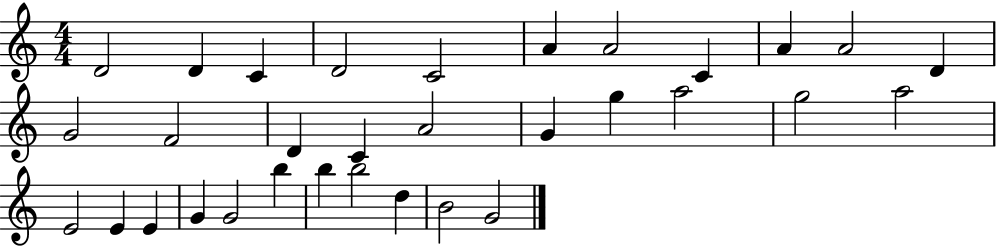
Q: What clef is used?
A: treble